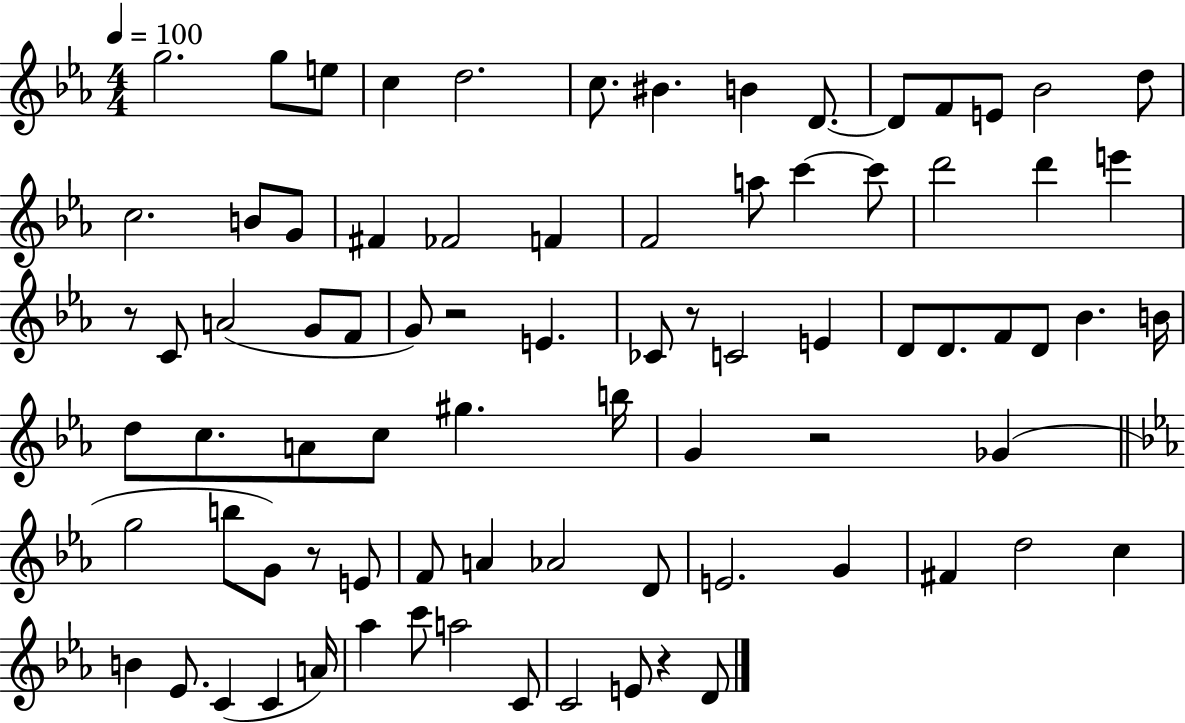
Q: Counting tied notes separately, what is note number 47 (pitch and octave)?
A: G#5